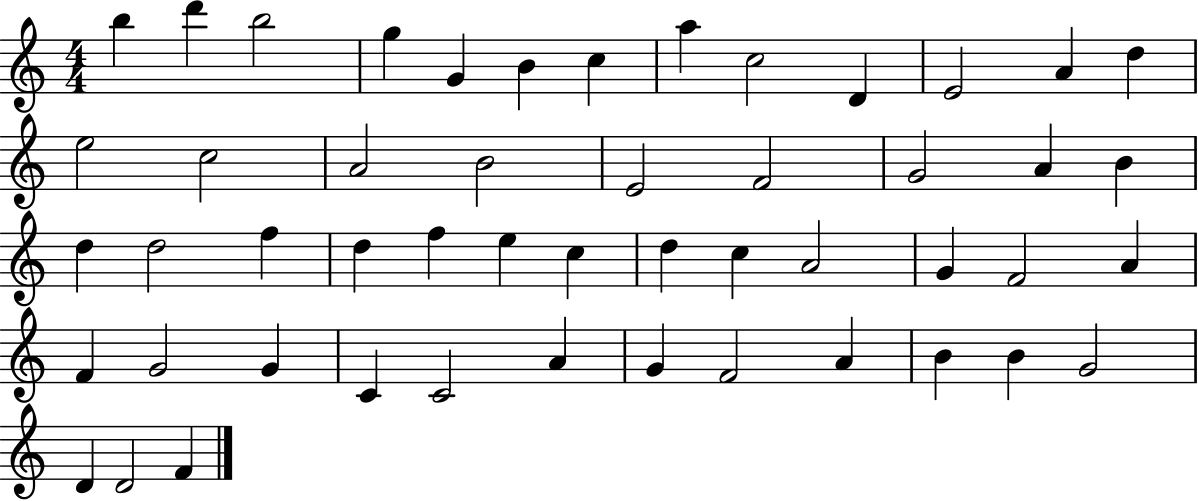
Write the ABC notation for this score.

X:1
T:
M:4/4
L:1/8
K:C
b2 d'2 b4 | g2 G2 B2 c2 | a2 c4 D2 | E4 A2 d2 |
e4 c4 | A4 B4 | E4 F4 | G4 A2 B2 |
d2 d4 f2 | d2 f2 e2 c2 | d2 c2 A4 | G2 F4 A2 |
F2 G4 G2 | C2 C4 A2 | G2 F4 A2 | B2 B2 G4 |
D2 D4 F2 |]